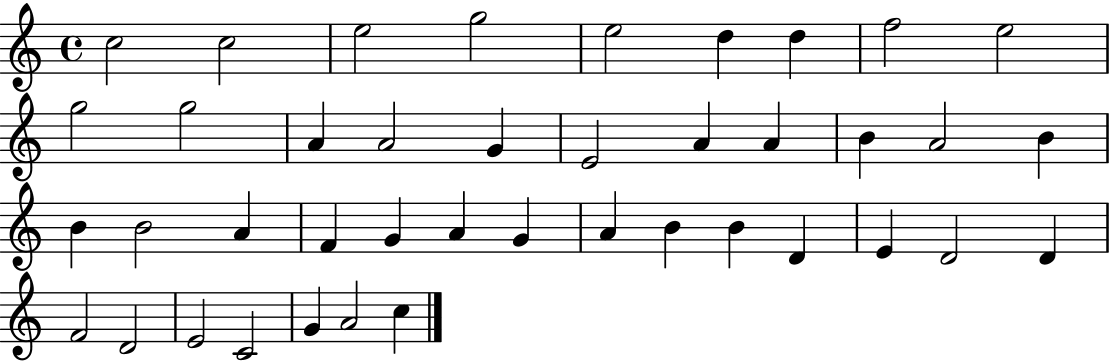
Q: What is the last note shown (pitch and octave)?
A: C5